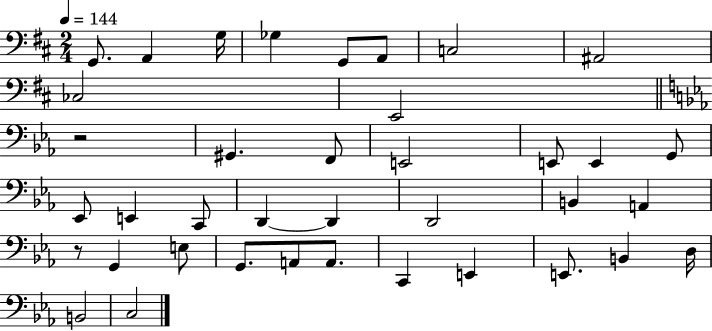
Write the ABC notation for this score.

X:1
T:
M:2/4
L:1/8
Q:1/4=144
K:D clef=bass
G,,3/2 A,,2 G,/2 | _G,2 =G,, A,, | =C,4 | ^A,,4 |
_C,4 | E,,4 ||
K:Eb clef=bass
z4 | ^G,,3 F,, | =E,,4 | =E,, =E,,2 G,, |
E,, =E,,2 C,, | D,,2- D,,2 | D,,4 | =B,,2 =A,,2 |
z G,,2 =E, | G,,3/2 =A,, =A,,3/2 | C,,2 =E,,2 | =E,,3/2 =B,,2 D,/2 |
=B,,4 | C,4 |]